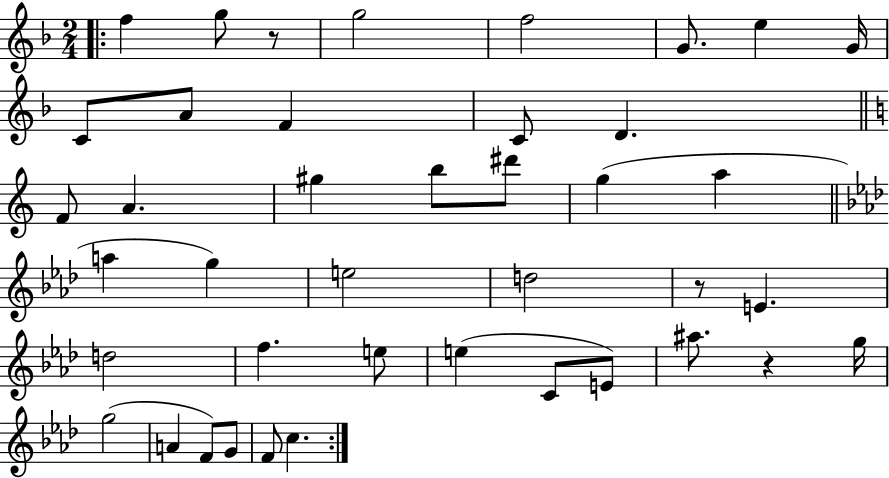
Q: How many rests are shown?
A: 3